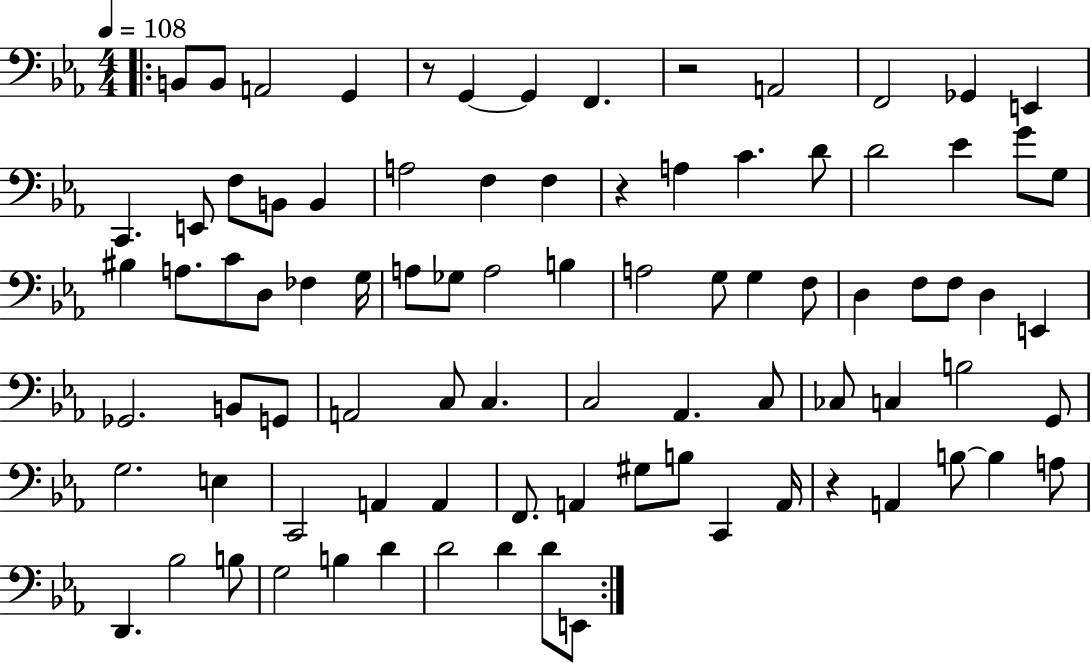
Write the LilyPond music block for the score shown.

{
  \clef bass
  \numericTimeSignature
  \time 4/4
  \key ees \major
  \tempo 4 = 108
  \repeat volta 2 { \bar ".|:" b,8 b,8 a,2 g,4 | r8 g,4~ g,4 f,4. | r2 a,2 | f,2 ges,4 e,4 | \break c,4. e,8 f8 b,8 b,4 | a2 f4 f4 | r4 a4 c'4. d'8 | d'2 ees'4 g'8 g8 | \break bis4 a8. c'8 d8 fes4 g16 | a8 ges8 a2 b4 | a2 g8 g4 f8 | d4 f8 f8 d4 e,4 | \break ges,2. b,8 g,8 | a,2 c8 c4. | c2 aes,4. c8 | ces8 c4 b2 g,8 | \break g2. e4 | c,2 a,4 a,4 | f,8. a,4 gis8 b8 c,4 a,16 | r4 a,4 b8~ b4 a8 | \break d,4. bes2 b8 | g2 b4 d'4 | d'2 d'4 d'8 e,8 | }
}